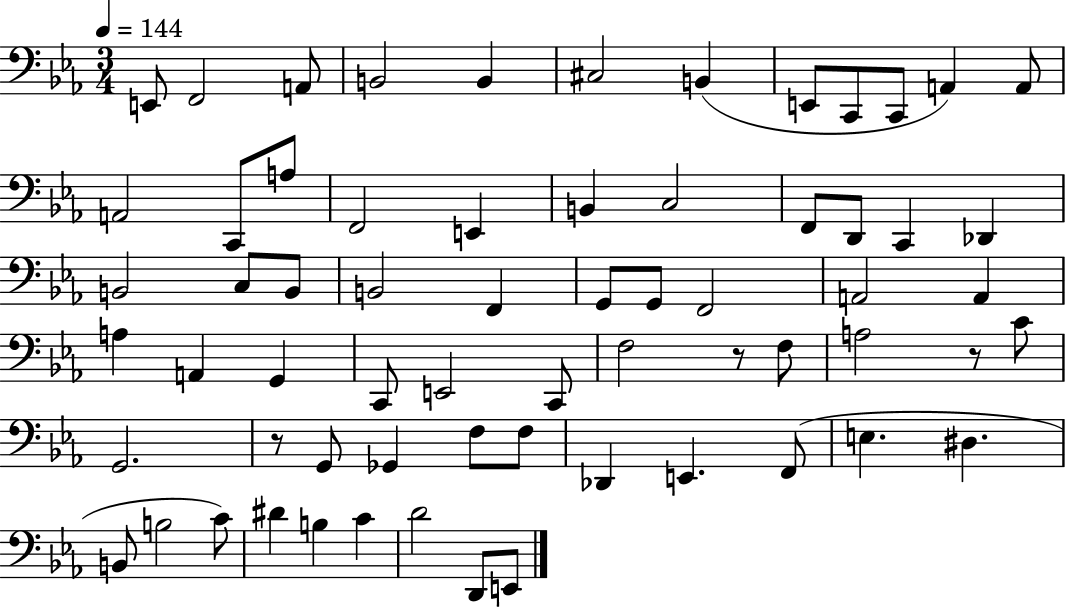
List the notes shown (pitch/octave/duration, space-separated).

E2/e F2/h A2/e B2/h B2/q C#3/h B2/q E2/e C2/e C2/e A2/q A2/e A2/h C2/e A3/e F2/h E2/q B2/q C3/h F2/e D2/e C2/q Db2/q B2/h C3/e B2/e B2/h F2/q G2/e G2/e F2/h A2/h A2/q A3/q A2/q G2/q C2/e E2/h C2/e F3/h R/e F3/e A3/h R/e C4/e G2/h. R/e G2/e Gb2/q F3/e F3/e Db2/q E2/q. F2/e E3/q. D#3/q. B2/e B3/h C4/e D#4/q B3/q C4/q D4/h D2/e E2/e